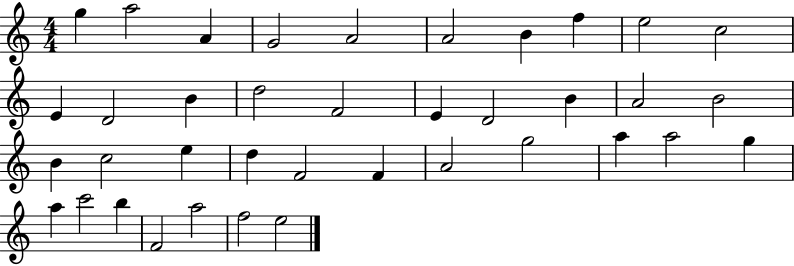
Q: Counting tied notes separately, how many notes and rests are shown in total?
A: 38